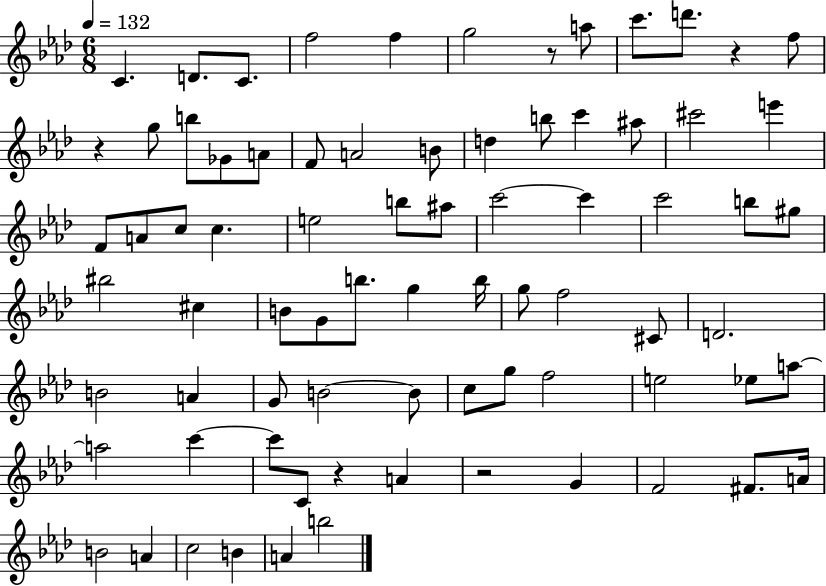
X:1
T:
M:6/8
L:1/8
Q:1/4=132
K:Ab
C3 =D3/2 C3/2 | f4 f2 | g4 z =a | c'3/2 =d'3/2 z2 f |
z2 g =b _G =A | F =A4 =B | =d2 =b c'2 ^a | ^c'4 =e'2 |
F =A c c3 | =e4 =b ^a | c'4- c'2 | c'4 =b ^g |
^b4 ^c2 | =B G =b3/2 g2 =b/2 | g f4 ^C | =D6 |
=B4 =A2 | G =B4- =B | c g f4 | =e4 _e =a- |
=a4 c'2- | c' C z2 =A2 | z4 G2 | F4 ^F3/2 =A/2 |
=B4 =A2 | c4 =B2 | =A2 =b4 |]